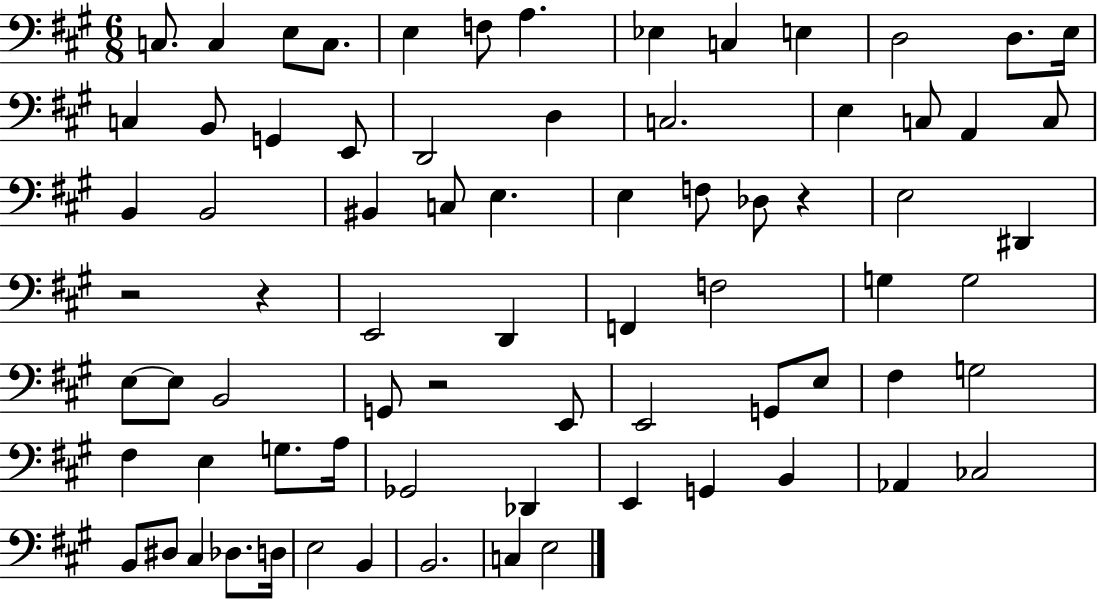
X:1
T:
M:6/8
L:1/8
K:A clef=bass
=C,3/2 =C,2 E, =C,3/2 | E,2 =F, A,3 | _E,2 =C,2 =E,2 | D,4 D,3/2 E,/2 |
=C,2 B,, =G,,2 E,, | D,,4 D,2 | =C,6 | E,2 =C, A,,2 =C, |
B,,2 B,,4 | ^B,,2 =C, E,3 | E,2 =F, _D, z2 | E,4 ^D,,2 |
z4 z2 | E,,4 D,,2 | =F,,2 =F,4 | =G,2 =G,4 |
E,- E, B,,4 | =G,, z4 E,, | E,,4 =G,, E, | F,2 =G,4 |
F,2 E,2 =G,3/2 A,/2 | _G,,4 _D,,2 | E,,2 =G,,2 B,,2 | _A,,2 _C,4 |
B,, ^D, C,2 _D,3/2 =D,/2 | E,4 B,,2 | B,,6 | =C,2 E,4 |]